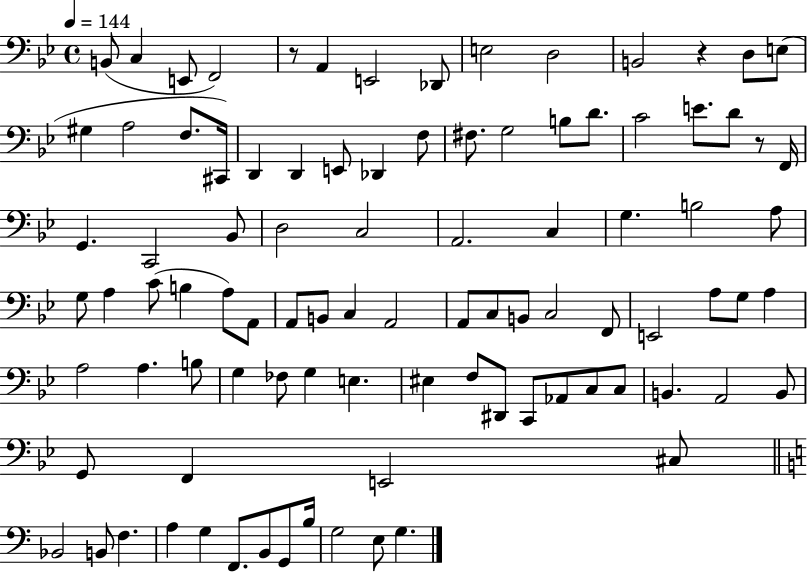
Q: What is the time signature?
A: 4/4